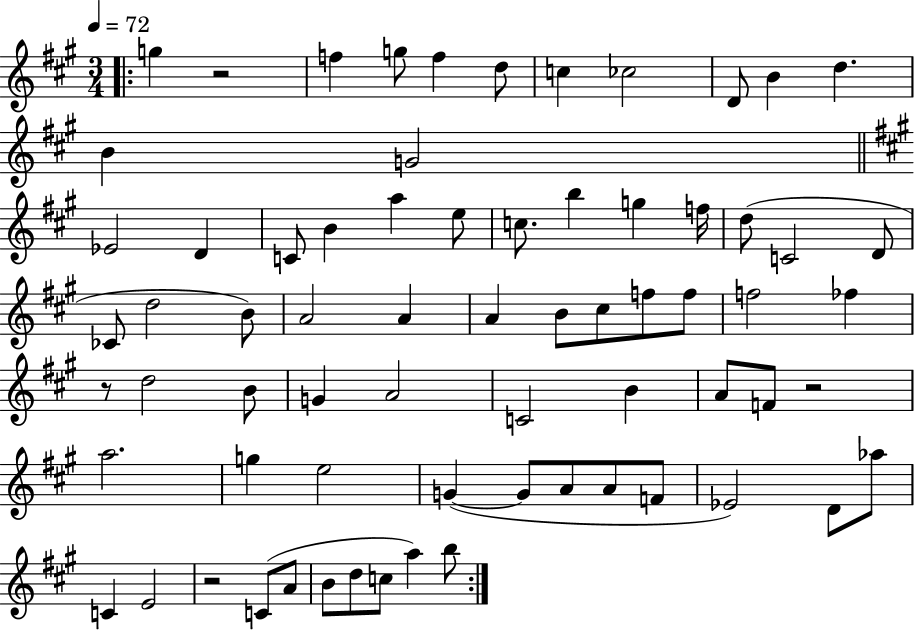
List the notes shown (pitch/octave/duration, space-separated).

G5/q R/h F5/q G5/e F5/q D5/e C5/q Cb5/h D4/e B4/q D5/q. B4/q G4/h Eb4/h D4/q C4/e B4/q A5/q E5/e C5/e. B5/q G5/q F5/s D5/e C4/h D4/e Cb4/e D5/h B4/e A4/h A4/q A4/q B4/e C#5/e F5/e F5/e F5/h Fb5/q R/e D5/h B4/e G4/q A4/h C4/h B4/q A4/e F4/e R/h A5/h. G5/q E5/h G4/q G4/e A4/e A4/e F4/e Eb4/h D4/e Ab5/e C4/q E4/h R/h C4/e A4/e B4/e D5/e C5/e A5/q B5/e